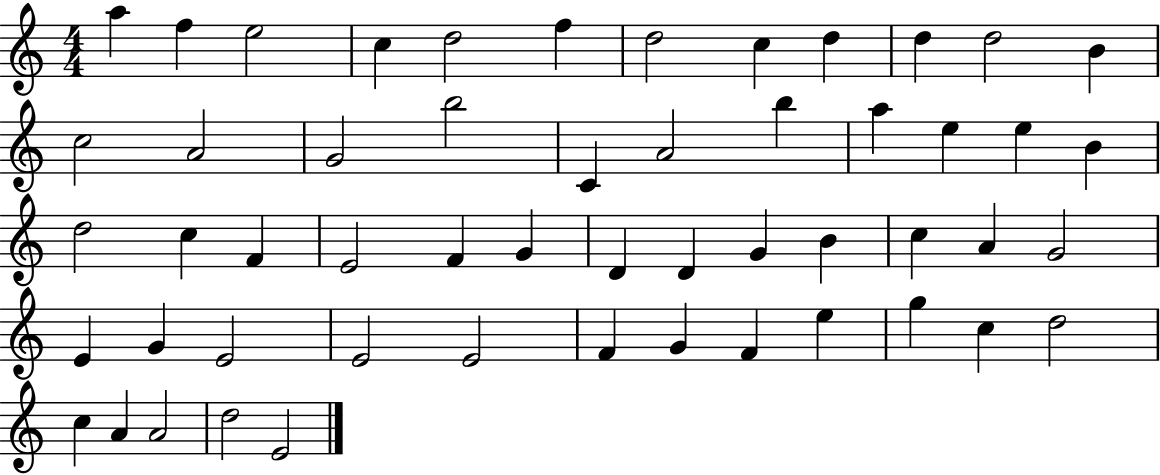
A5/q F5/q E5/h C5/q D5/h F5/q D5/h C5/q D5/q D5/q D5/h B4/q C5/h A4/h G4/h B5/h C4/q A4/h B5/q A5/q E5/q E5/q B4/q D5/h C5/q F4/q E4/h F4/q G4/q D4/q D4/q G4/q B4/q C5/q A4/q G4/h E4/q G4/q E4/h E4/h E4/h F4/q G4/q F4/q E5/q G5/q C5/q D5/h C5/q A4/q A4/h D5/h E4/h